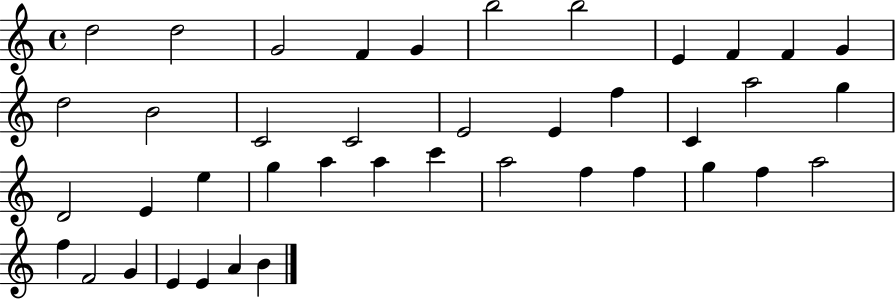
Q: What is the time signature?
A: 4/4